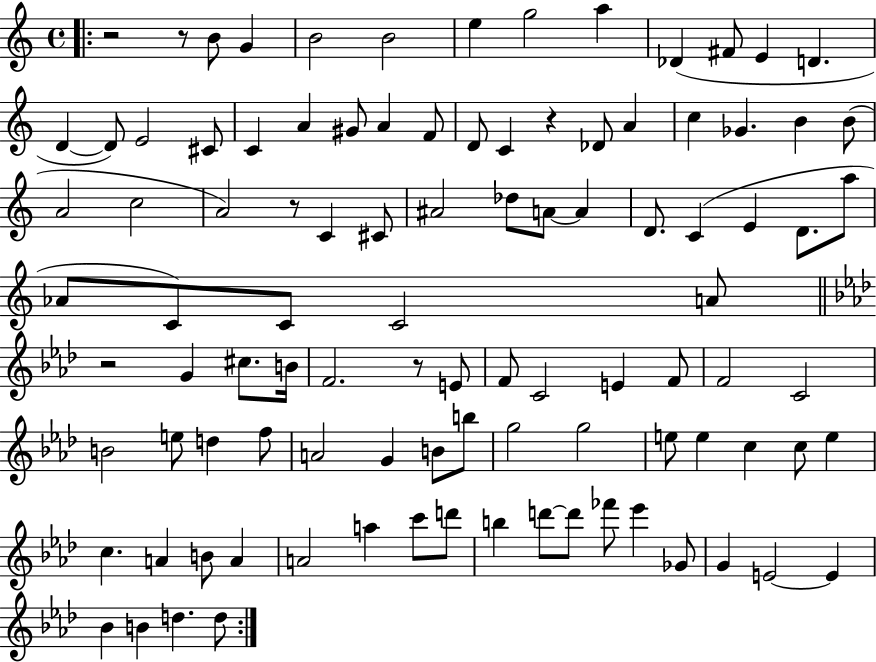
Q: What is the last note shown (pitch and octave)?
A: D5